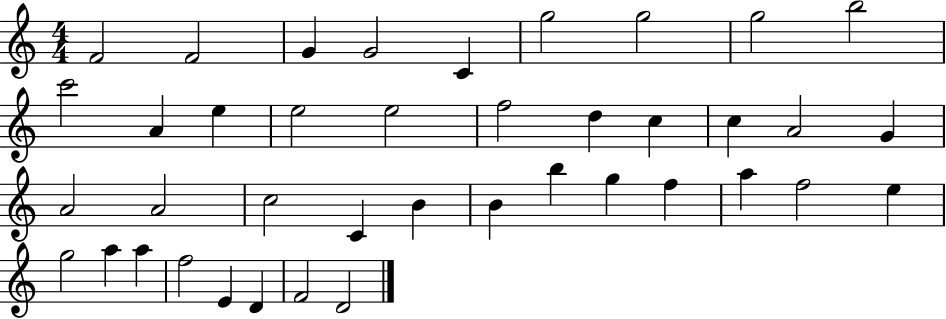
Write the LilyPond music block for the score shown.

{
  \clef treble
  \numericTimeSignature
  \time 4/4
  \key c \major
  f'2 f'2 | g'4 g'2 c'4 | g''2 g''2 | g''2 b''2 | \break c'''2 a'4 e''4 | e''2 e''2 | f''2 d''4 c''4 | c''4 a'2 g'4 | \break a'2 a'2 | c''2 c'4 b'4 | b'4 b''4 g''4 f''4 | a''4 f''2 e''4 | \break g''2 a''4 a''4 | f''2 e'4 d'4 | f'2 d'2 | \bar "|."
}